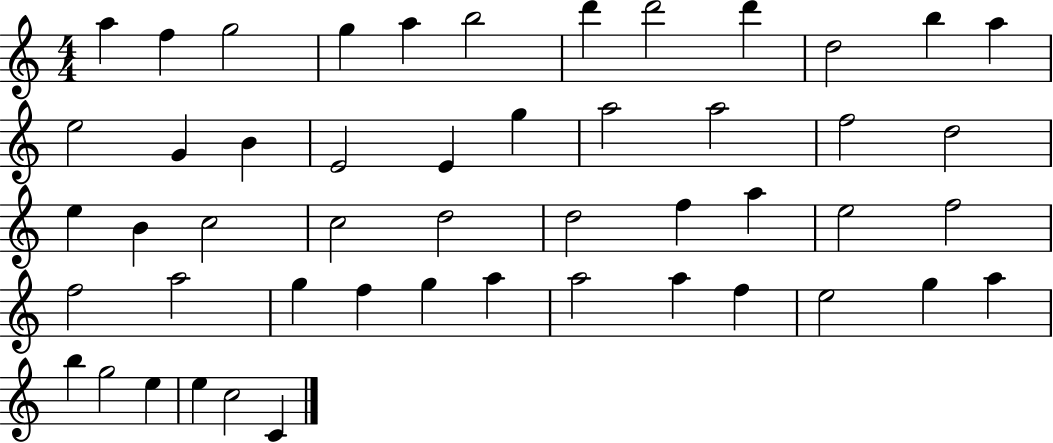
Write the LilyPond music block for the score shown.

{
  \clef treble
  \numericTimeSignature
  \time 4/4
  \key c \major
  a''4 f''4 g''2 | g''4 a''4 b''2 | d'''4 d'''2 d'''4 | d''2 b''4 a''4 | \break e''2 g'4 b'4 | e'2 e'4 g''4 | a''2 a''2 | f''2 d''2 | \break e''4 b'4 c''2 | c''2 d''2 | d''2 f''4 a''4 | e''2 f''2 | \break f''2 a''2 | g''4 f''4 g''4 a''4 | a''2 a''4 f''4 | e''2 g''4 a''4 | \break b''4 g''2 e''4 | e''4 c''2 c'4 | \bar "|."
}